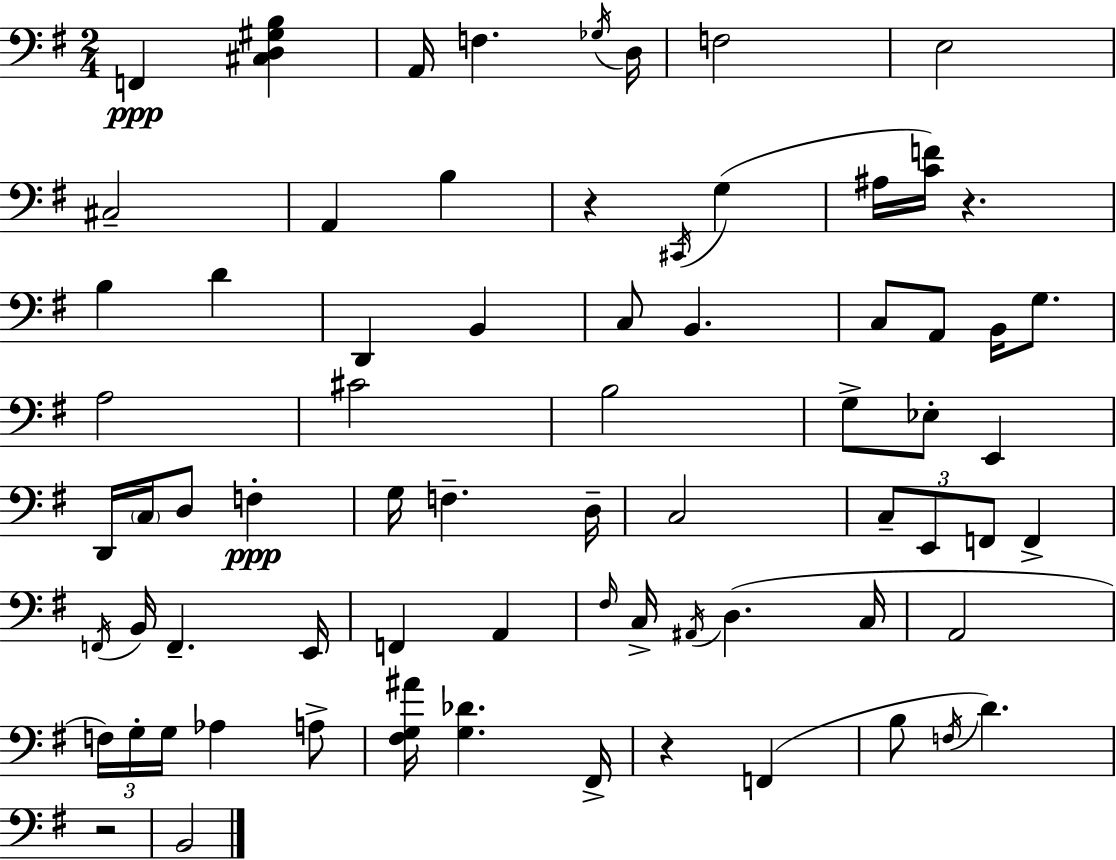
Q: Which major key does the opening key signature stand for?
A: G major